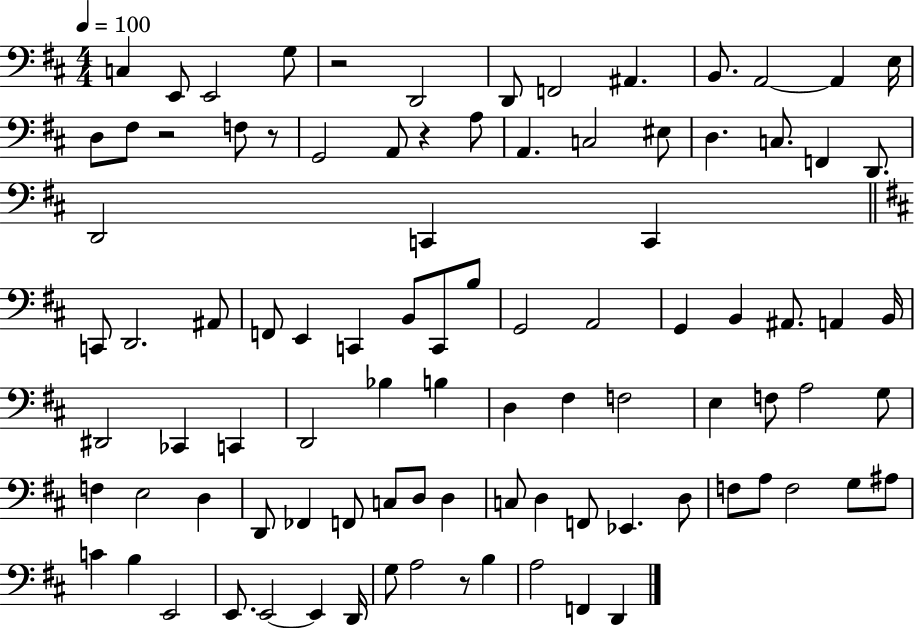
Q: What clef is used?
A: bass